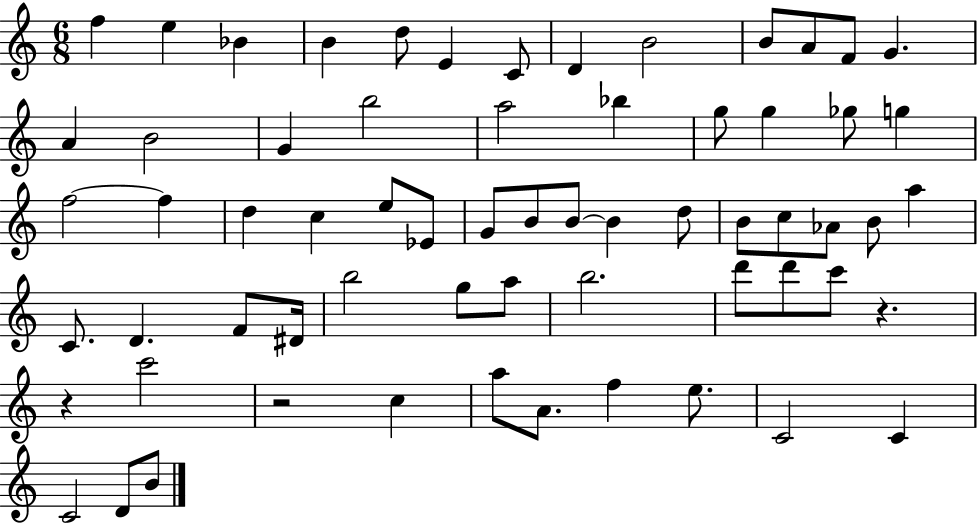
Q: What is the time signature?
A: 6/8